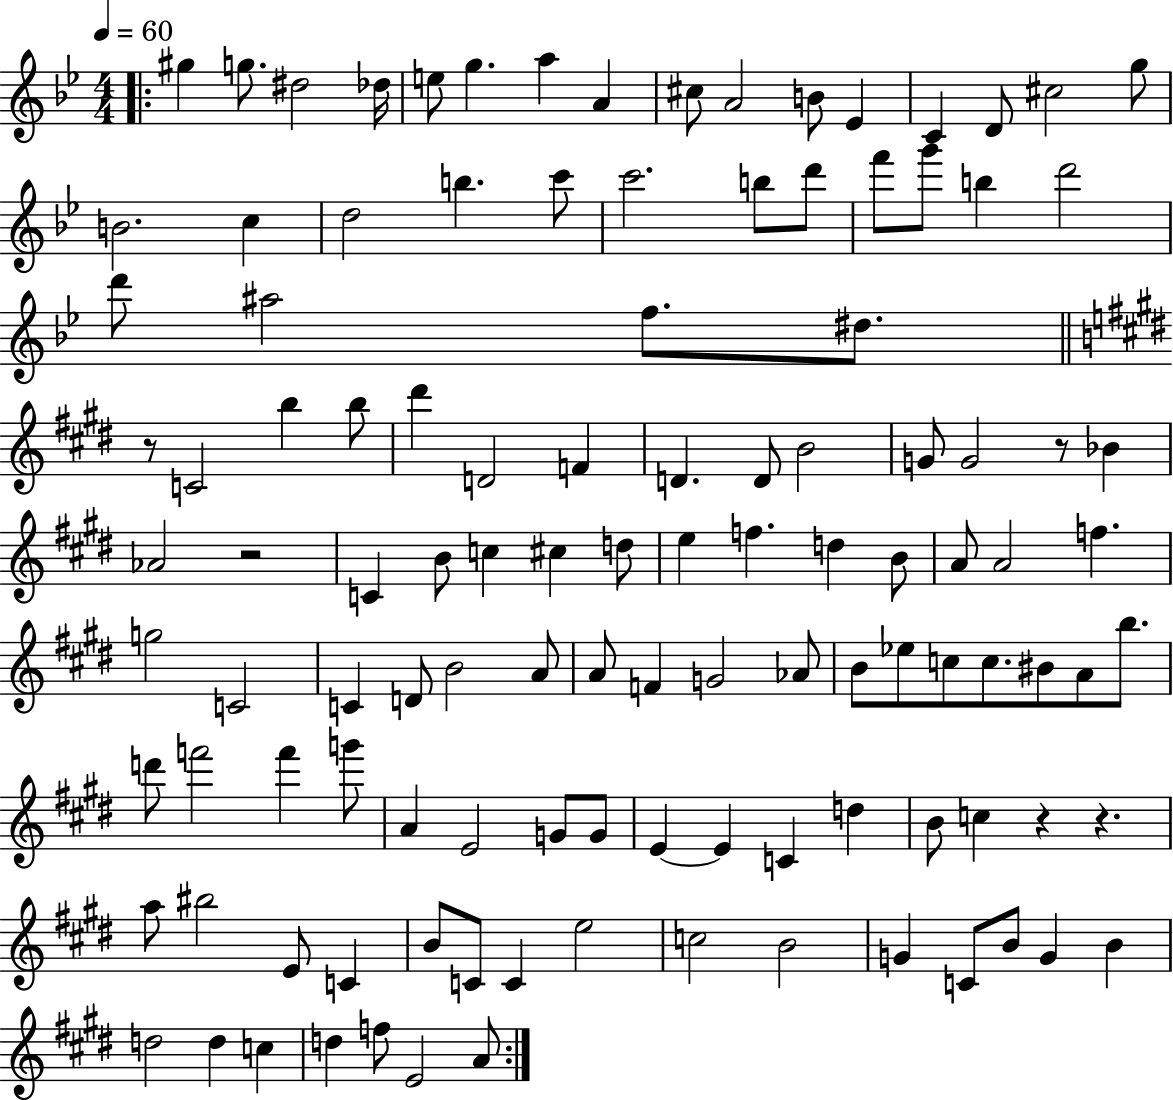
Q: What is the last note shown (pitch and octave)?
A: A4